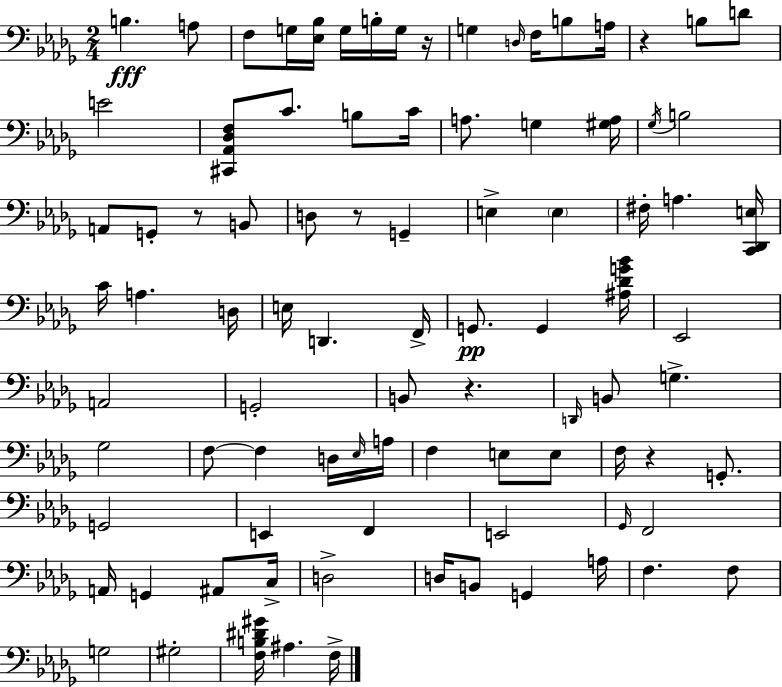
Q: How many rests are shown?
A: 6